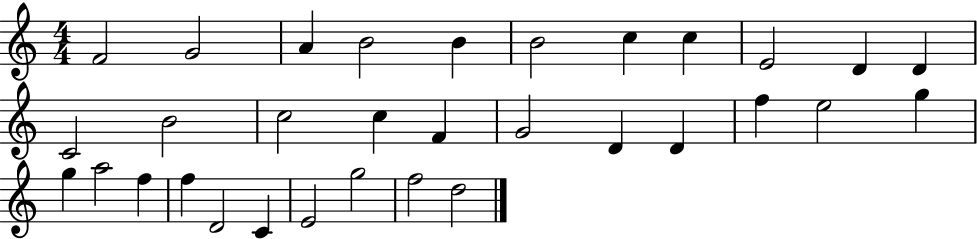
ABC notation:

X:1
T:
M:4/4
L:1/8
K:C
F4 G4 | A2 B4 B2 | B4 c2 c2 | E4 D2 D2 |
C4 B4 | c4 c2 F2 | G4 D2 D2 | f2 e4 g2 |
g2 a4 f2 | f2 D4 C2 | E4 g4 | f4 d4 |]